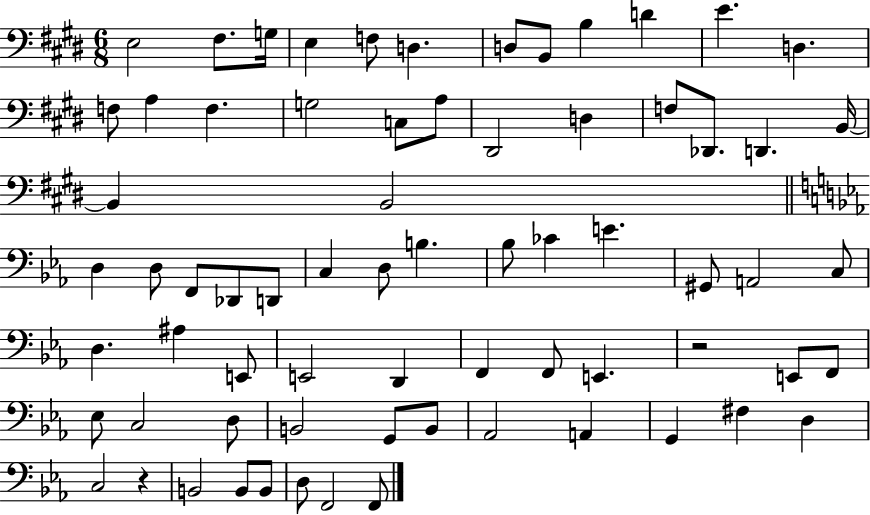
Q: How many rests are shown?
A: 2